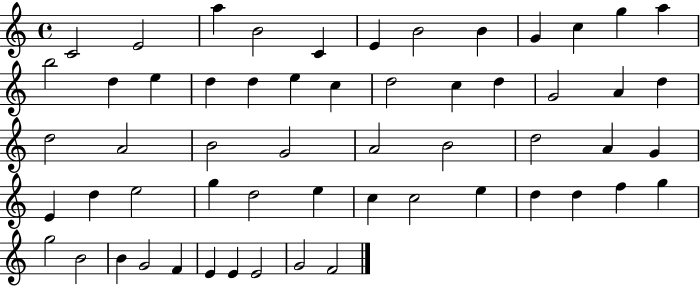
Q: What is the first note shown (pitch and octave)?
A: C4